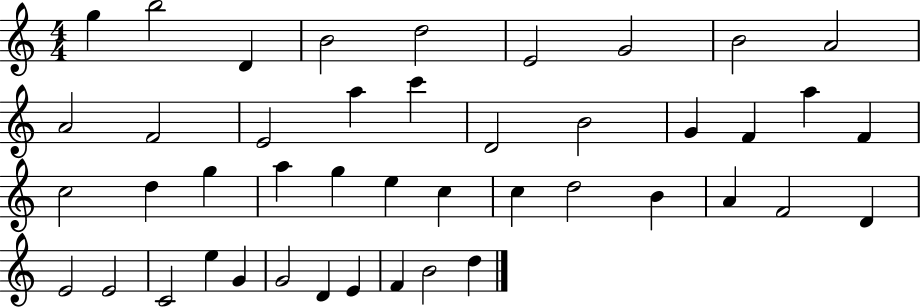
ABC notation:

X:1
T:
M:4/4
L:1/8
K:C
g2 b4 D2 | B4 d4 | E4 G4 | B4 A4 |
A4 F4 | E4 a2 c'2 | D4 B4 | G2 F2 a2 F2 |
c4 d2 g2 | a2 g2 e2 c2 | c2 d4 B2 | A2 F4 D2 |
E4 E4 | C4 e2 G2 | G4 D2 E2 | F2 B4 d2 |]